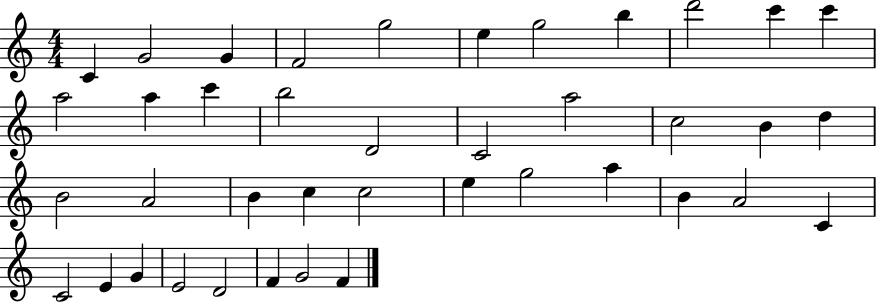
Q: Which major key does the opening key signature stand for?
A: C major